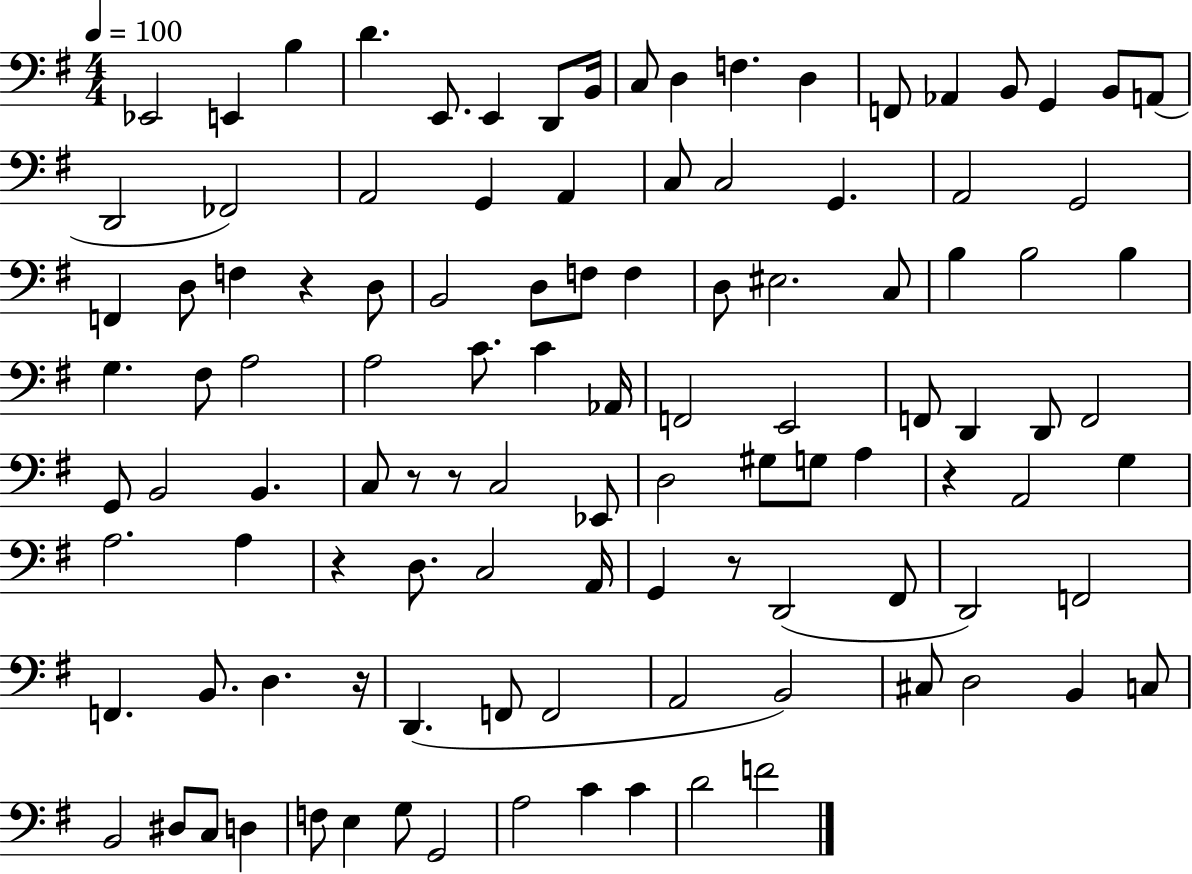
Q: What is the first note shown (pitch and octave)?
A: Eb2